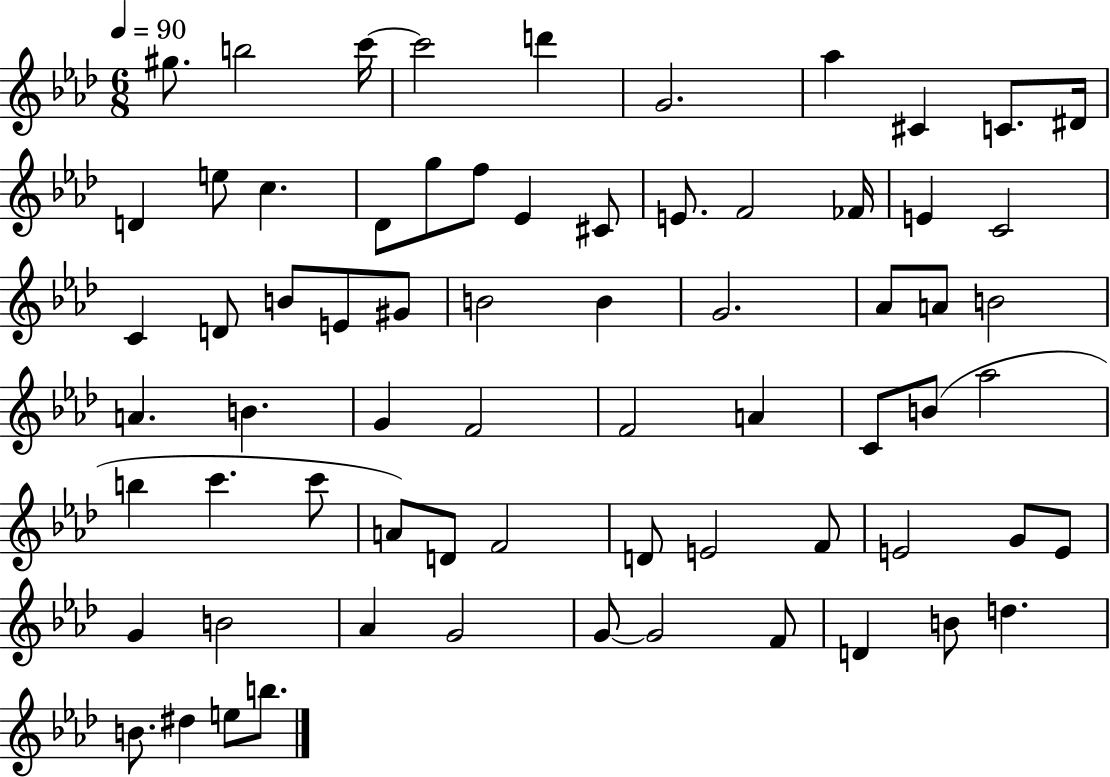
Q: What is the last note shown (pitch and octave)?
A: B5